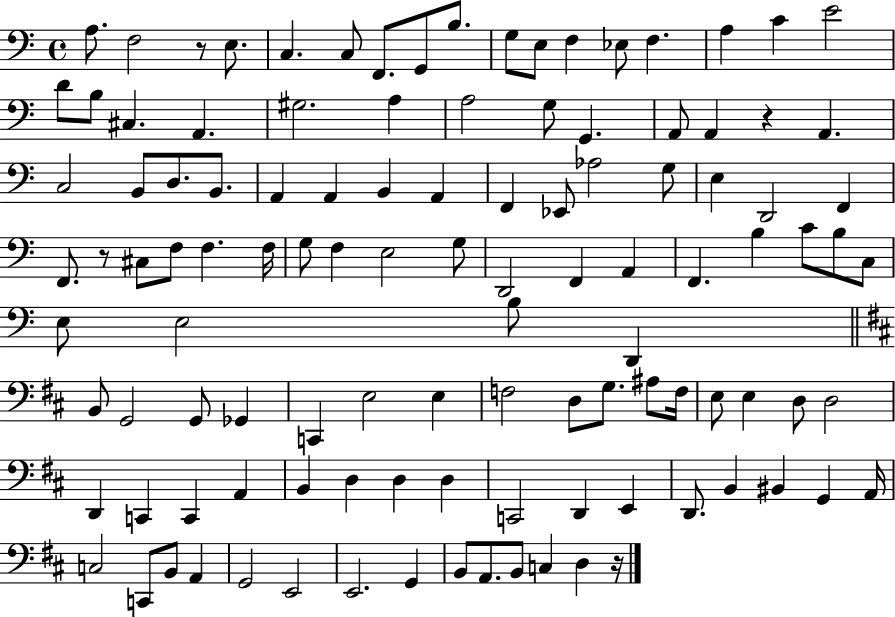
A3/e. F3/h R/e E3/e. C3/q. C3/e F2/e. G2/e B3/e. G3/e E3/e F3/q Eb3/e F3/q. A3/q C4/q E4/h D4/e B3/e C#3/q. A2/q. G#3/h. A3/q A3/h G3/e G2/q. A2/e A2/q R/q A2/q. C3/h B2/e D3/e. B2/e. A2/q A2/q B2/q A2/q F2/q Eb2/e Ab3/h G3/e E3/q D2/h F2/q F2/e. R/e C#3/e F3/e F3/q. F3/s G3/e F3/q E3/h G3/e D2/h F2/q A2/q F2/q. B3/q C4/e B3/e C3/e E3/e E3/h B3/e D2/q B2/e G2/h G2/e Gb2/q C2/q E3/h E3/q F3/h D3/e G3/e. A#3/e F3/s E3/e E3/q D3/e D3/h D2/q C2/q C2/q A2/q B2/q D3/q D3/q D3/q C2/h D2/q E2/q D2/e. B2/q B#2/q G2/q A2/s C3/h C2/e B2/e A2/q G2/h E2/h E2/h. G2/q B2/e A2/e. B2/e C3/q D3/q R/s